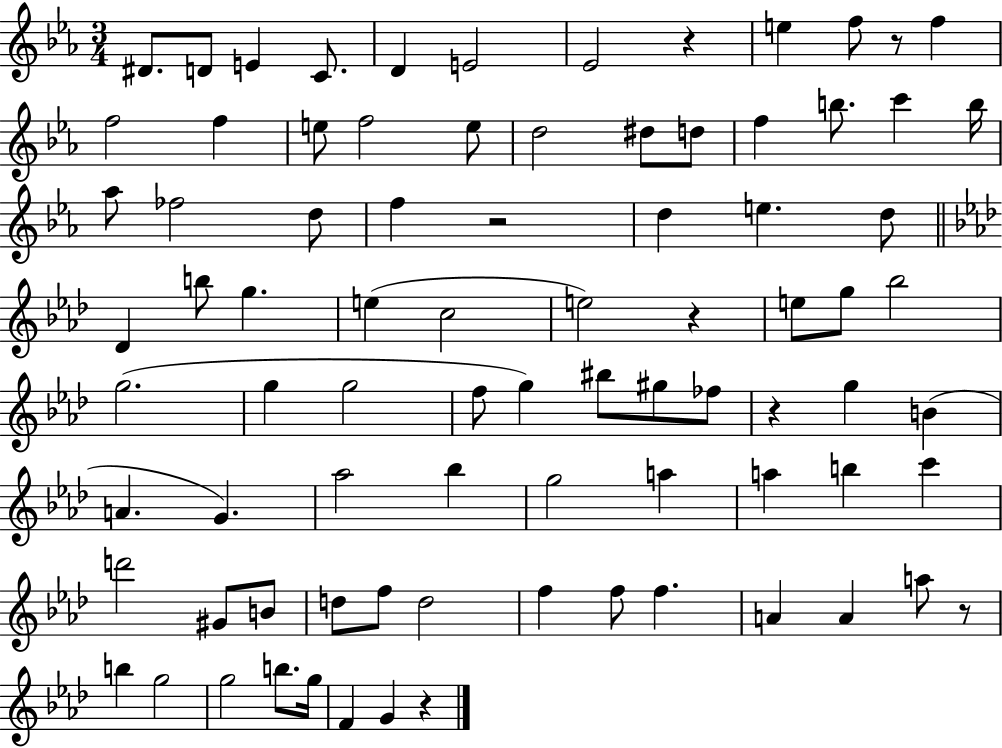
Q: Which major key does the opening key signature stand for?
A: Eb major